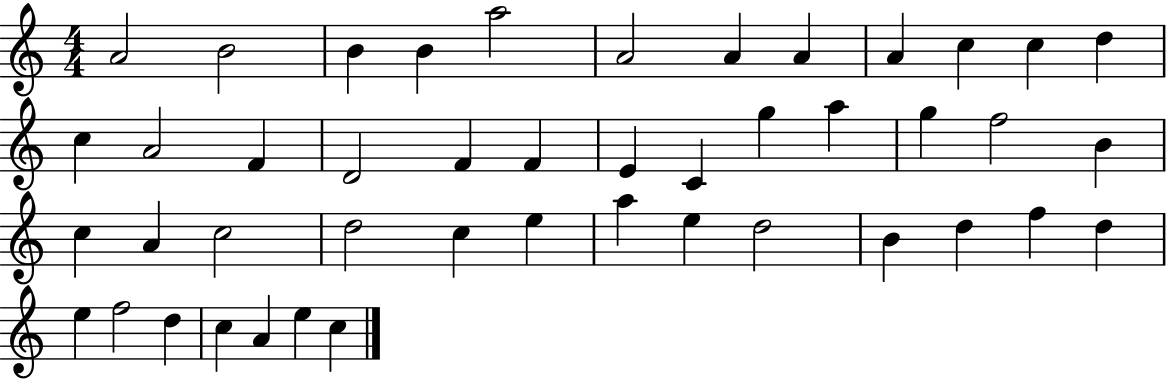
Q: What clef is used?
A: treble